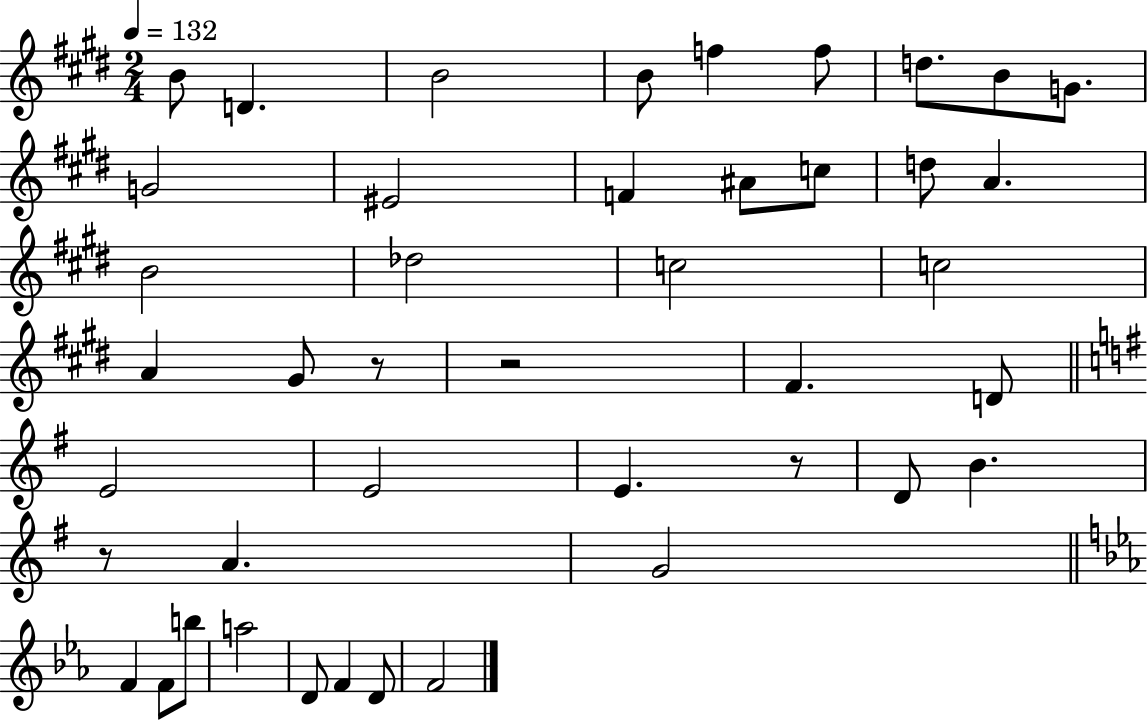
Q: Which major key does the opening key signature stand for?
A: E major